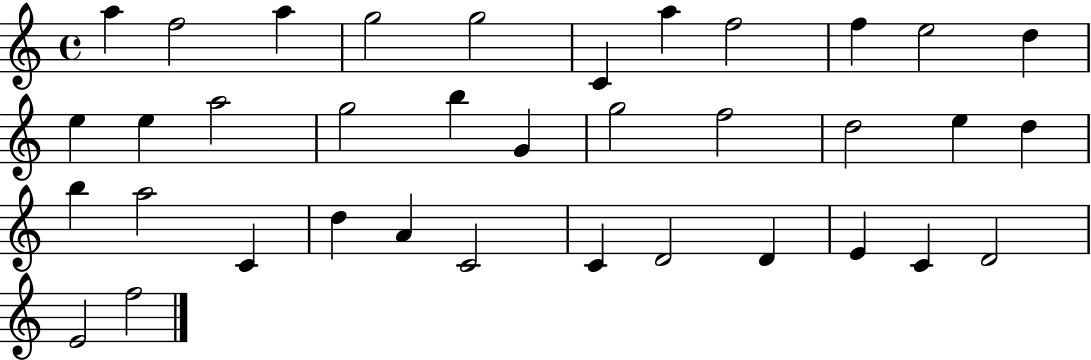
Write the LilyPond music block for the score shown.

{
  \clef treble
  \time 4/4
  \defaultTimeSignature
  \key c \major
  a''4 f''2 a''4 | g''2 g''2 | c'4 a''4 f''2 | f''4 e''2 d''4 | \break e''4 e''4 a''2 | g''2 b''4 g'4 | g''2 f''2 | d''2 e''4 d''4 | \break b''4 a''2 c'4 | d''4 a'4 c'2 | c'4 d'2 d'4 | e'4 c'4 d'2 | \break e'2 f''2 | \bar "|."
}